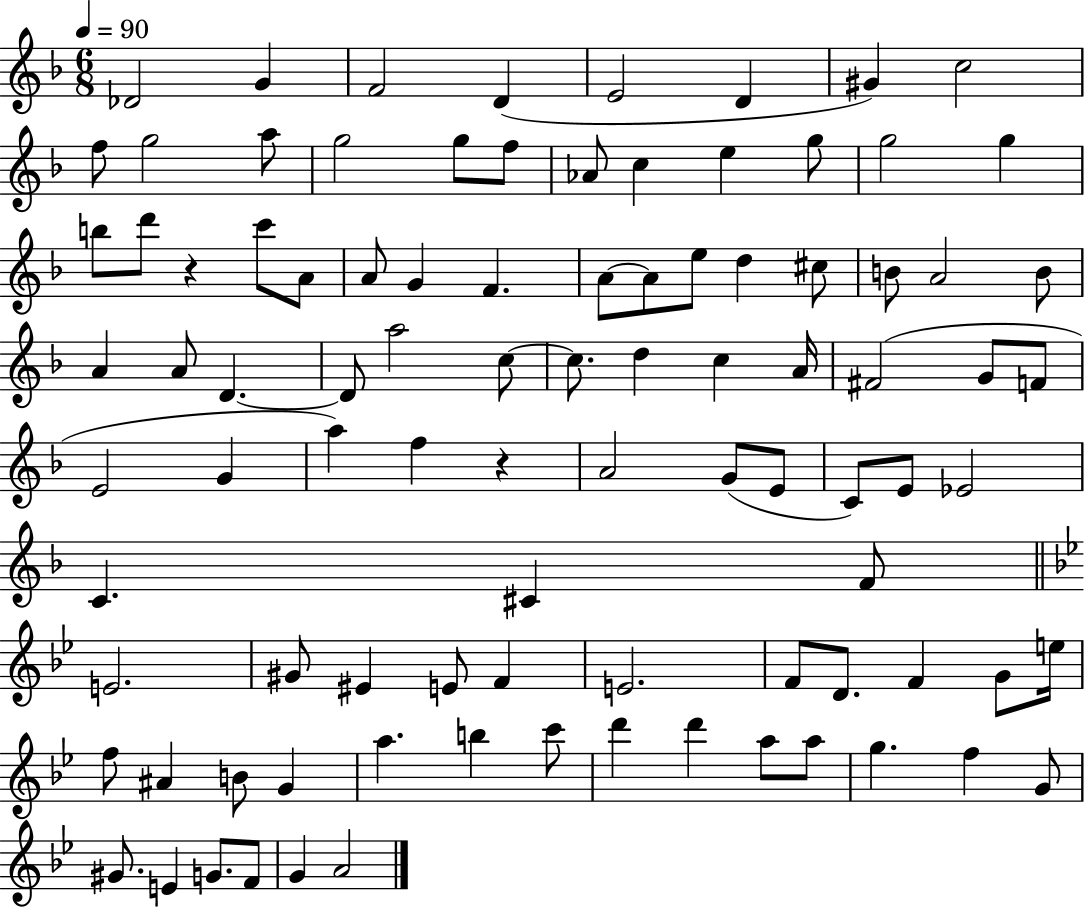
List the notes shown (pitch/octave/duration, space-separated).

Db4/h G4/q F4/h D4/q E4/h D4/q G#4/q C5/h F5/e G5/h A5/e G5/h G5/e F5/e Ab4/e C5/q E5/q G5/e G5/h G5/q B5/e D6/e R/q C6/e A4/e A4/e G4/q F4/q. A4/e A4/e E5/e D5/q C#5/e B4/e A4/h B4/e A4/q A4/e D4/q. D4/e A5/h C5/e C5/e. D5/q C5/q A4/s F#4/h G4/e F4/e E4/h G4/q A5/q F5/q R/q A4/h G4/e E4/e C4/e E4/e Eb4/h C4/q. C#4/q F4/e E4/h. G#4/e E#4/q E4/e F4/q E4/h. F4/e D4/e. F4/q G4/e E5/s F5/e A#4/q B4/e G4/q A5/q. B5/q C6/e D6/q D6/q A5/e A5/e G5/q. F5/q G4/e G#4/e. E4/q G4/e. F4/e G4/q A4/h